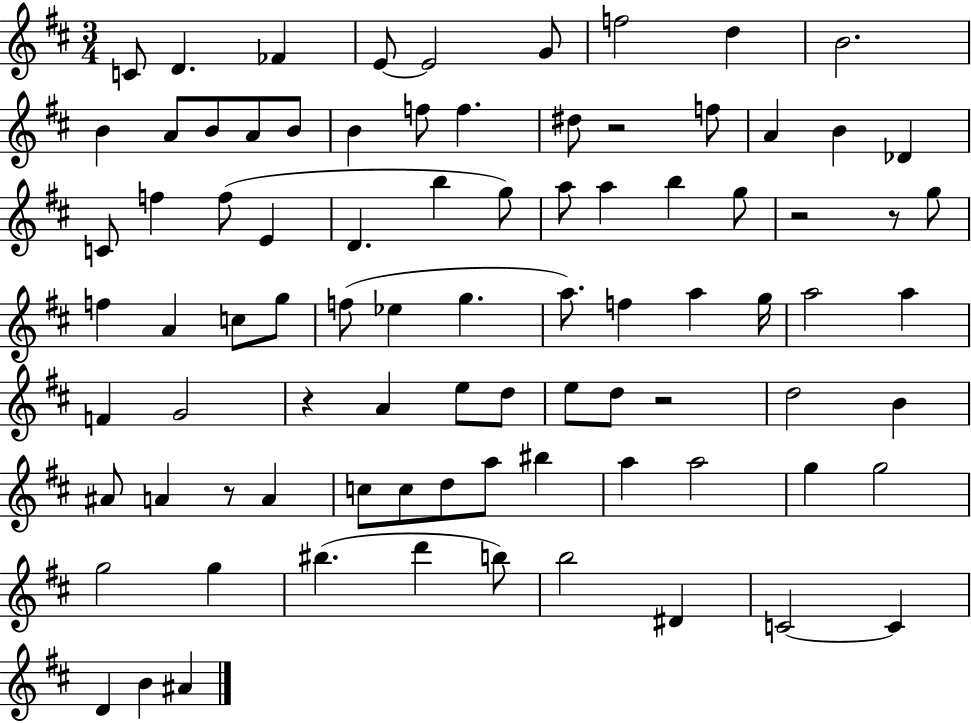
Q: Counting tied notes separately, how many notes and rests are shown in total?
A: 86